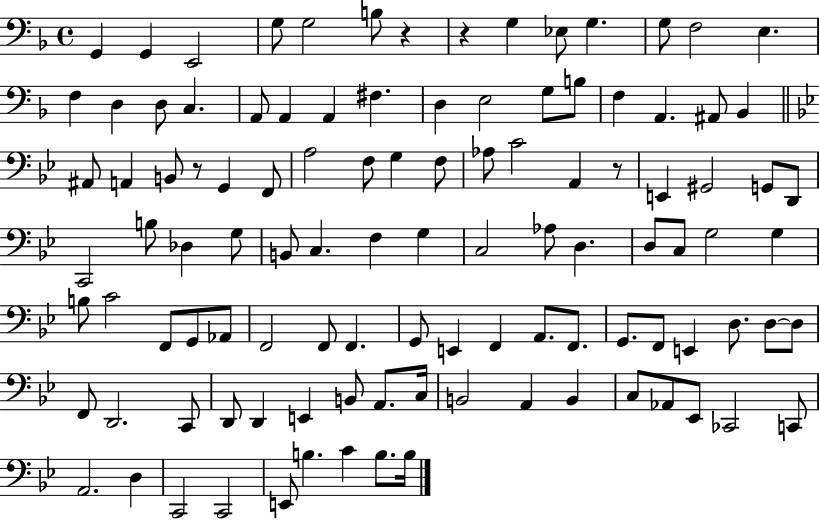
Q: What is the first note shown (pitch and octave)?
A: G2